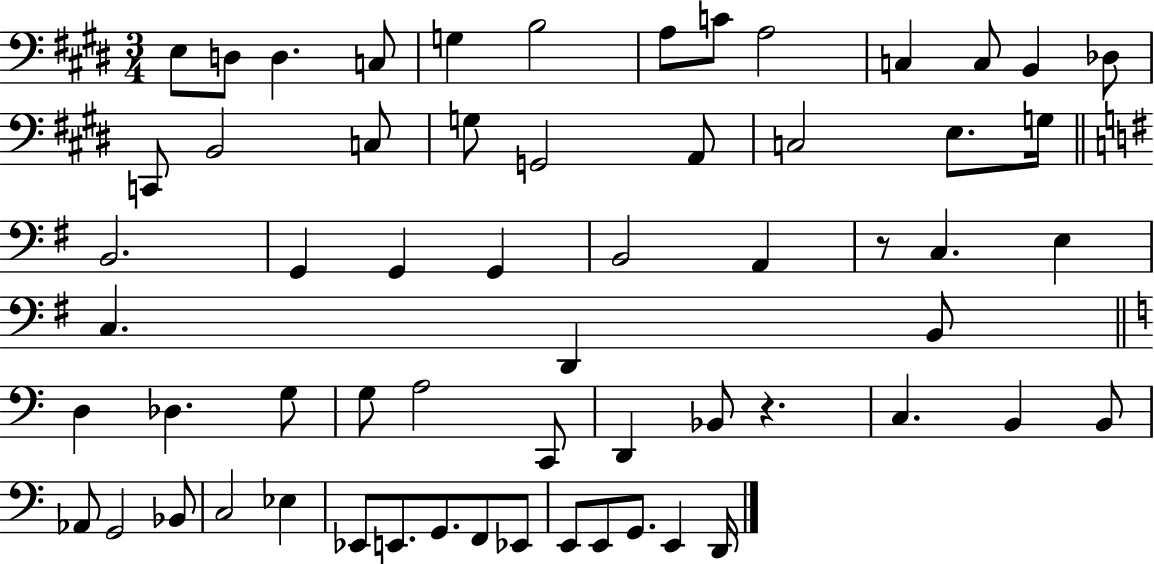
X:1
T:
M:3/4
L:1/8
K:E clef=bass
E, =D, =D,3 =C, | =G,2 B,4 | A, =C A,4 | =C,2 =C, B,,2 _D, |
=C,, B,,4 =C, | =G, =G,,4 A,, | =C,4 E,3/2 =G,/2 ||
K:G clef=bass
B,,6 | G,,2 G,,2 G,,2 | B,,4 A,,2 | z C,3 E,2 |
C,3 D,,2 B,, ||
K:Am clef=bass
D,2 _D,3 G, | G, A,4 C,, | D,,2 _B,, z3 | C,3 B,,2 B,, |
_A,, G,,4 _B,, | C,4 _E,2 | _E,, =E,,3/2 G,,3/2 F,, _E,, | E,, E,, G,,3/2 E,,2 D,,/2 |]